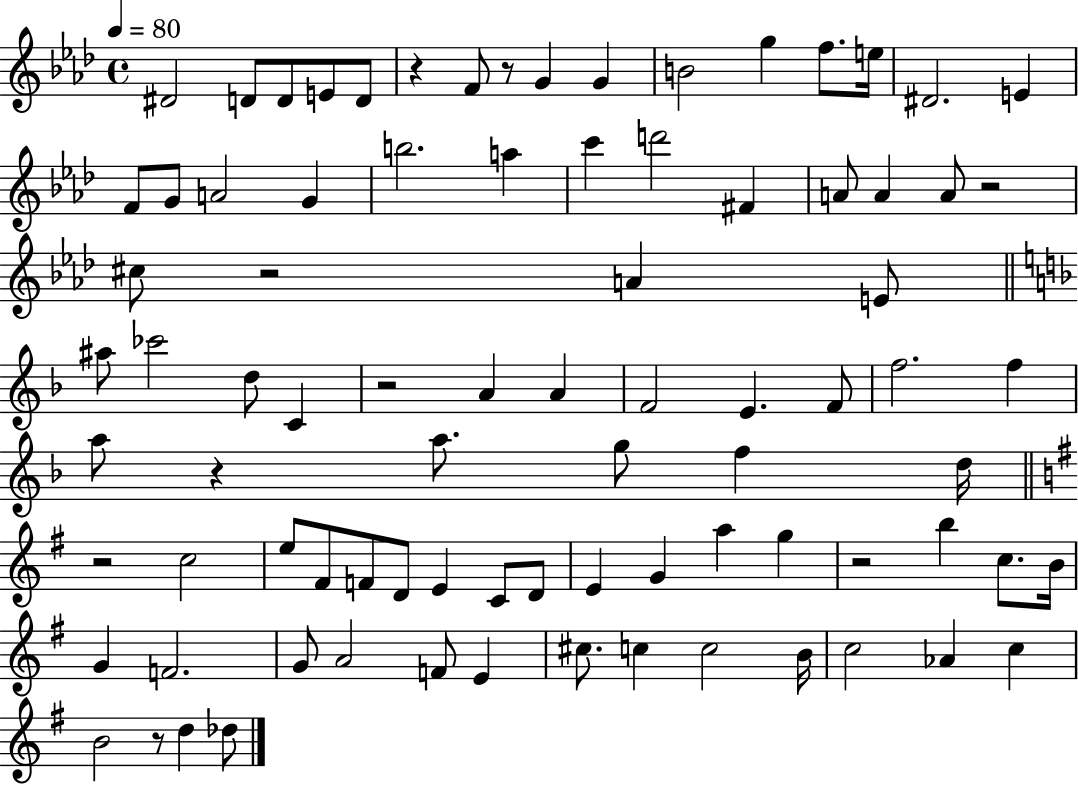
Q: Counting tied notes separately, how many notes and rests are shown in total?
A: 85